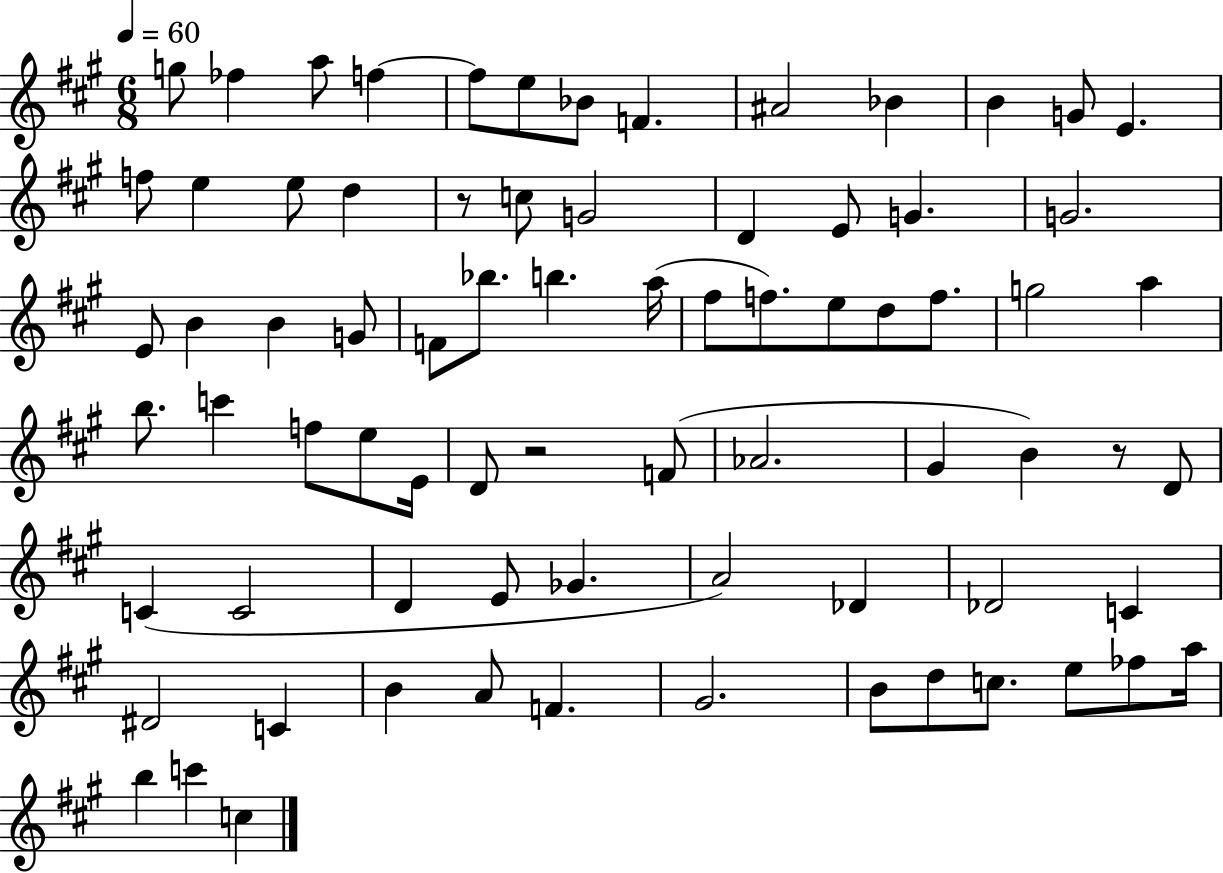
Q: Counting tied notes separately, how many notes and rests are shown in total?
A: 76